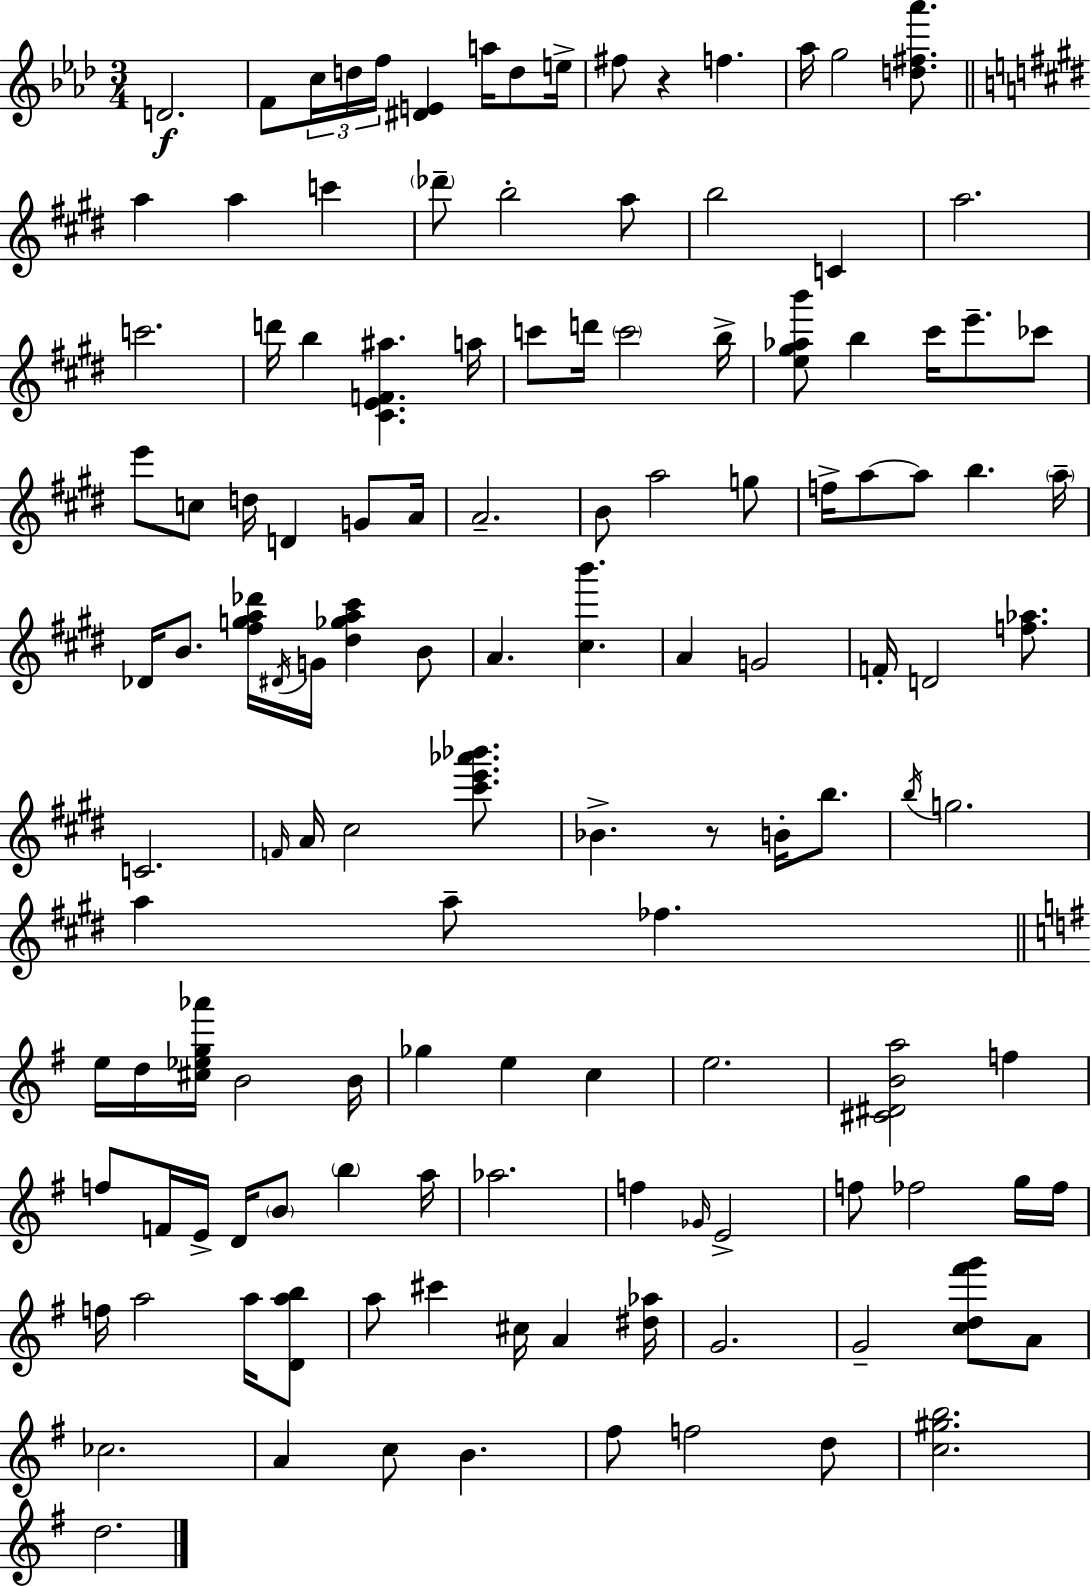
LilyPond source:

{
  \clef treble
  \numericTimeSignature
  \time 3/4
  \key aes \major
  d'2.\f | f'8 \tuplet 3/2 { c''16 d''16 f''16 } <dis' e'>4 a''16 d''8 e''16-> | fis''8 r4 f''4. | aes''16 g''2 <d'' fis'' aes'''>8. | \break \bar "||" \break \key e \major a''4 a''4 c'''4 | \parenthesize des'''8-- b''2-. a''8 | b''2 c'4 | a''2. | \break c'''2. | d'''16 b''4 <cis' e' f' ais''>4. a''16 | c'''8 d'''16 \parenthesize c'''2 b''16-> | <e'' gis'' aes'' b'''>8 b''4 cis'''16 e'''8.-- ces'''8 | \break e'''8 c''8 d''16 d'4 g'8 a'16 | a'2.-- | b'8 a''2 g''8 | f''16-> a''8~ a''8 b''4. \parenthesize a''16-- | \break des'16 b'8. <fis'' g'' a'' des'''>16 \acciaccatura { dis'16 } g'16 <dis'' ges'' a'' cis'''>4 b'8 | a'4. <cis'' b'''>4. | a'4 g'2 | f'16-. d'2 <f'' aes''>8. | \break c'2. | \grace { f'16 } a'16 cis''2 <cis''' e''' aes''' bes'''>8. | bes'4.-> r8 b'16-. b''8. | \acciaccatura { b''16 } g''2. | \break a''4 a''8-- fes''4. | \bar "||" \break \key g \major e''16 d''16 <cis'' ees'' g'' aes'''>16 b'2 b'16 | ges''4 e''4 c''4 | e''2. | <cis' dis' b' a''>2 f''4 | \break f''8 f'16 e'16-> d'16 \parenthesize b'8 \parenthesize b''4 a''16 | aes''2. | f''4 \grace { ges'16 } e'2-> | f''8 fes''2 g''16 fes''16 | \break f''16 a''2 a''16 <d' a'' b''>8 | a''8 cis'''4 cis''16 a'4 <dis'' aes''>16 | g'2. | g'2-- <c'' d'' fis''' g'''>8 a'8 | \break ces''2. | a'4 c''8 b'4. | fis''8 f''2 d''8 | <c'' gis'' b''>2. | \break d''2. | \bar "|."
}